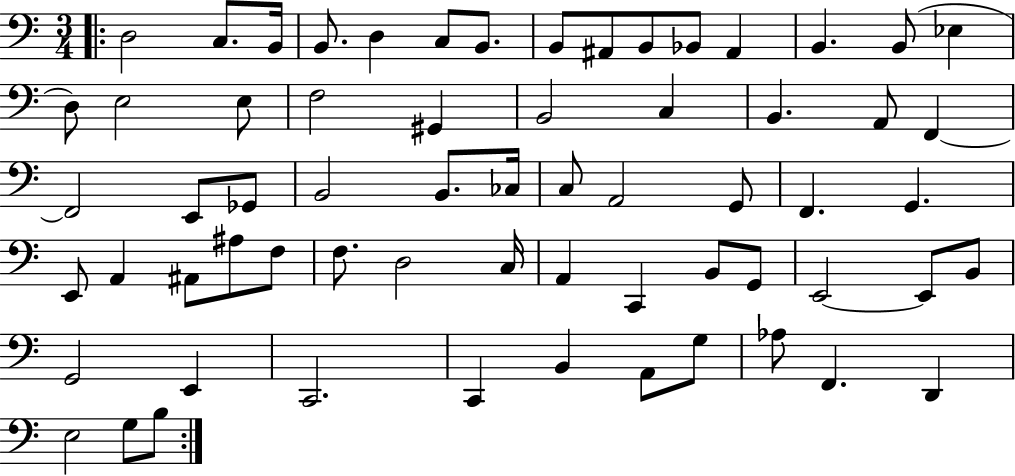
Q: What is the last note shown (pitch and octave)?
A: B3